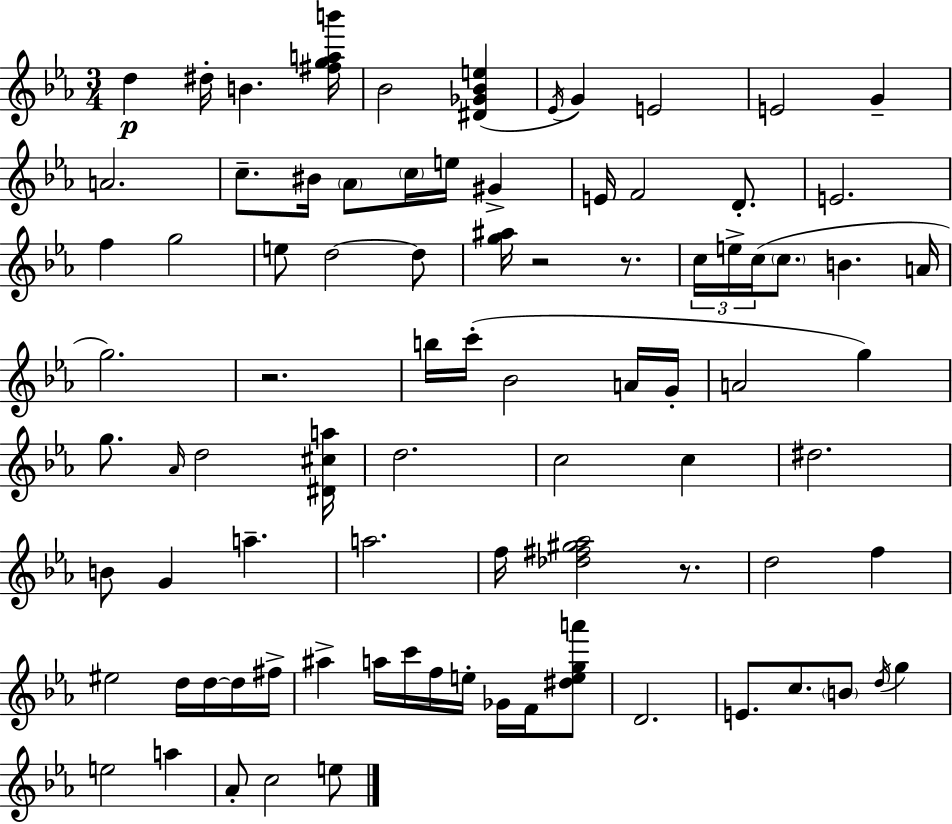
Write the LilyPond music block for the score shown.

{
  \clef treble
  \numericTimeSignature
  \time 3/4
  \key c \minor
  d''4\p dis''16-. b'4. <fis'' g'' a'' b'''>16 | bes'2 <dis' ges' bes' e''>4( | \acciaccatura { ees'16 } g'4) e'2 | e'2 g'4-- | \break a'2. | c''8.-- bis'16 \parenthesize aes'8 \parenthesize c''16 e''16 gis'4-> | e'16 f'2 d'8.-. | e'2. | \break f''4 g''2 | e''8 d''2~ d''8 | <g'' ais''>16 r2 r8. | \tuplet 3/2 { c''16 e''16-> c''16( } \parenthesize c''8. b'4. a'16 | \break g''2.) | r2. | b''16 c'''16-.( bes'2 a'16 g'16-. | a'2 g''4) | \break g''8. \grace { aes'16 } d''2 <dis' cis'' a''>16 | d''2. | c''2 c''4 | dis''2. | \break b'8 g'4 a''4.-- | a''2. | f''16 <des'' fis'' gis'' aes''>2 r8. | d''2 f''4 | \break eis''2 d''16 d''16~ d''16 fis''16-> | ais''4-> a''16 c'''16 f''16 e''16-. ges'16 f'16 <dis'' e'' g'' a'''>8 | d'2. | e'8. c''8. \parenthesize b'8 \acciaccatura { d''16 } g''4 | \break e''2 a''4 | aes'8-. c''2 e''8 | \bar "|."
}